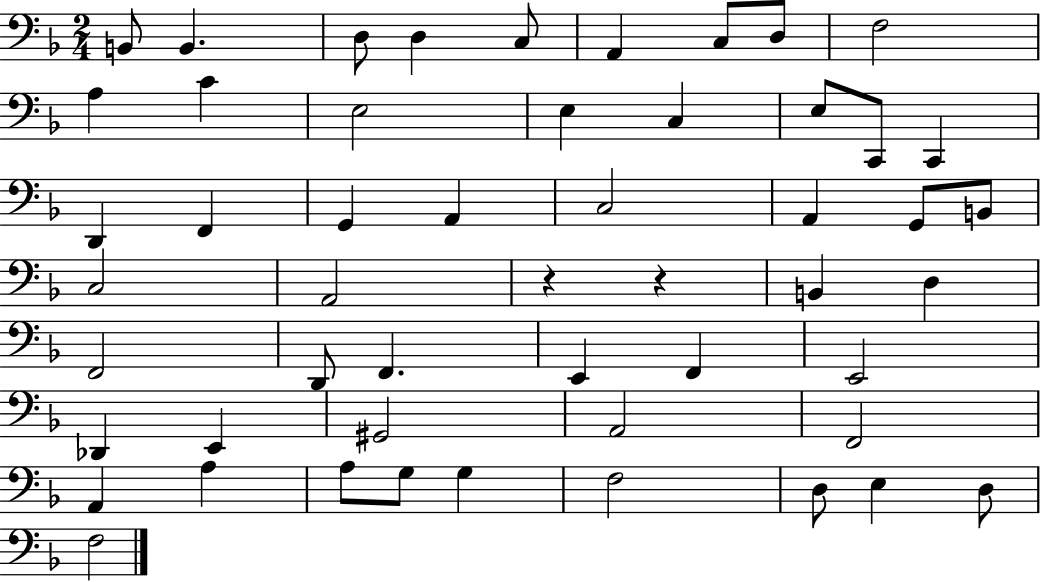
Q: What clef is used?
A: bass